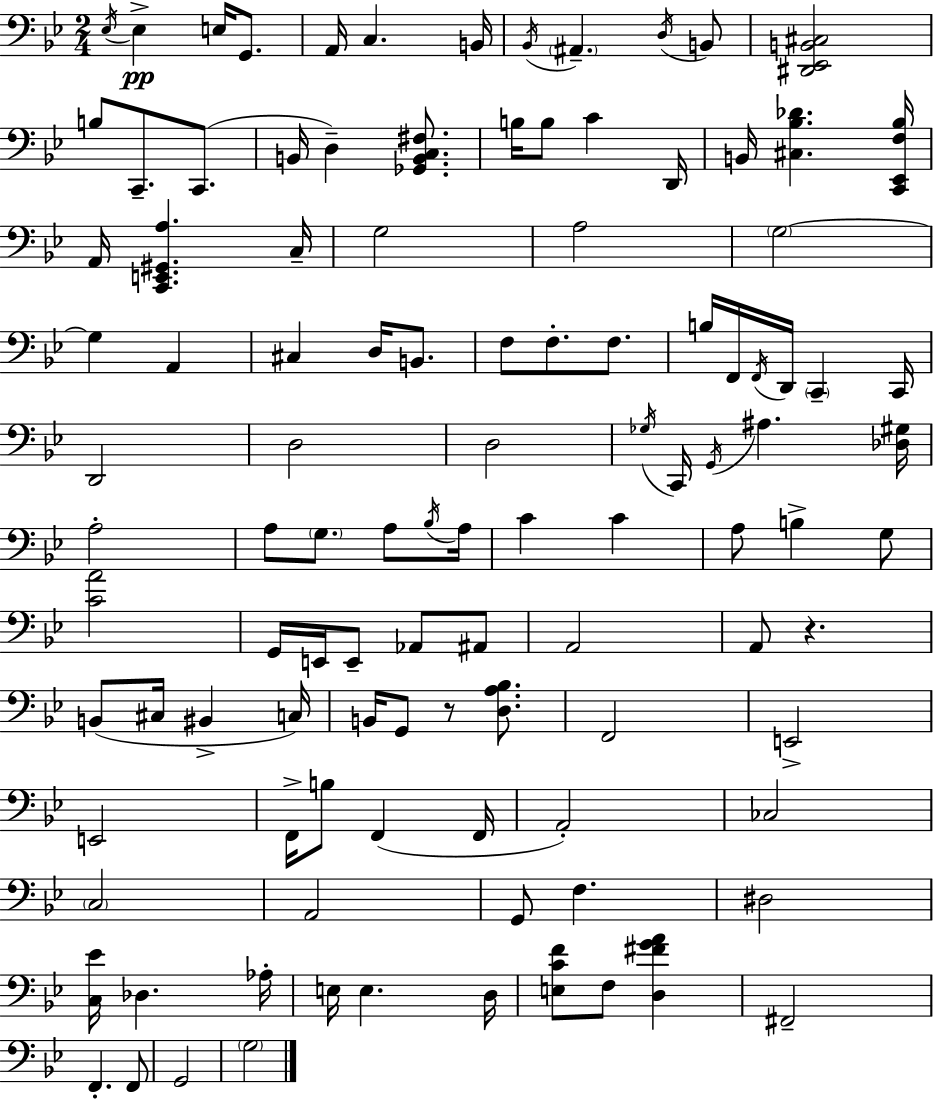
{Eb3/s} Eb3/q E3/s G2/e. A2/s C3/q. B2/s {Bb2/s} A#2/q. {D3/s} B2/e [D#2,Eb2,B2,C#3]/h B3/e C2/e. C2/e. B2/s D3/q [Gb2,B2,C3,F#3]/e. B3/s B3/e C4/q D2/s B2/s [C#3,Bb3,Db4]/q. [C2,Eb2,F3,Bb3]/s A2/s [C2,E2,G#2,A3]/q. C3/s G3/h A3/h G3/h G3/q A2/q C#3/q D3/s B2/e. F3/e F3/e. F3/e. B3/s F2/s {F2/s} D2/s C2/q C2/s D2/h D3/h D3/h {Gb3/s} C2/s {G2/s} A#3/q. [Db3,G#3]/s A3/h A3/e G3/e. A3/e {Bb3/s} A3/s C4/q C4/q A3/e B3/q G3/e [C4,A4]/h G2/s E2/s E2/e Ab2/e A#2/e A2/h A2/e R/q. B2/e C#3/s B#2/q C3/s B2/s G2/e R/e [D3,A3,Bb3]/e. F2/h E2/h E2/h F2/s B3/e F2/q F2/s A2/h Cb3/h C3/h A2/h G2/e F3/q. D#3/h [C3,Eb4]/s Db3/q. Ab3/s E3/s E3/q. D3/s [E3,C4,F4]/e F3/e [D3,F#4,G4,A4]/q F#2/h F2/q. F2/e G2/h G3/h